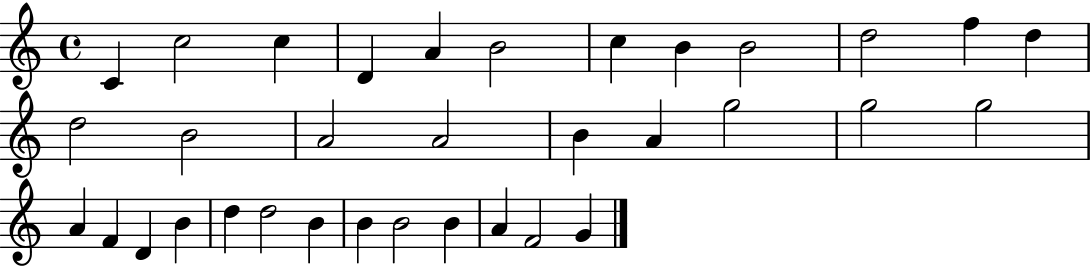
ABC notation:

X:1
T:
M:C
L:1/8
K:C
C2 c4 c2 | D2 A2 B4 | c2 B2 B4 | d4 f2 d2 |
d4 B4 | A4 A4 | B2 A2 g4 | g4 g4 |
A2 F2 D2 B2 | d2 d4 B2 | B2 B4 B2 | A2 F4 G2 |]